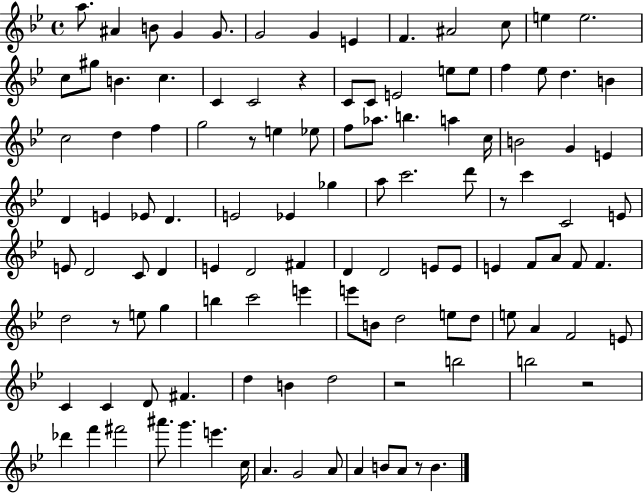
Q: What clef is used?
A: treble